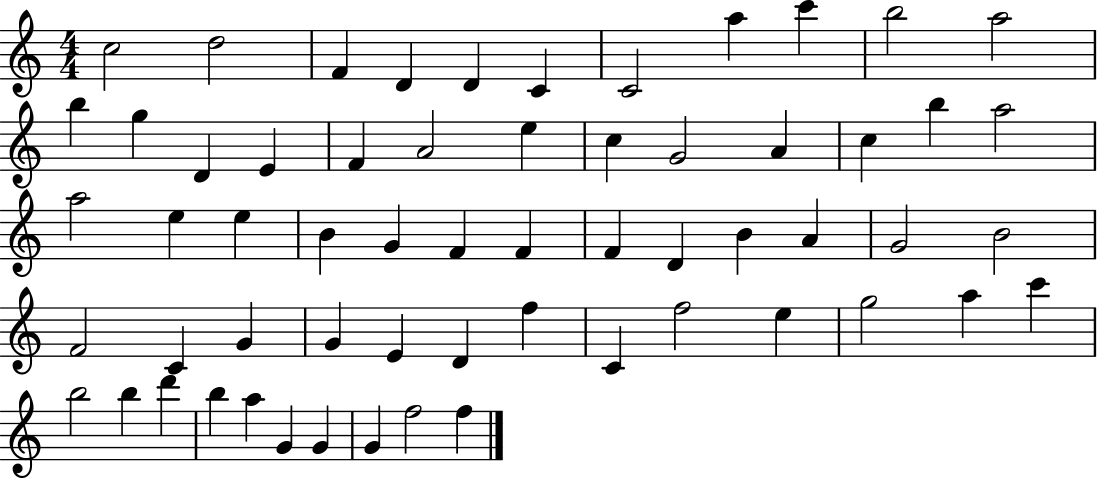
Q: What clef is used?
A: treble